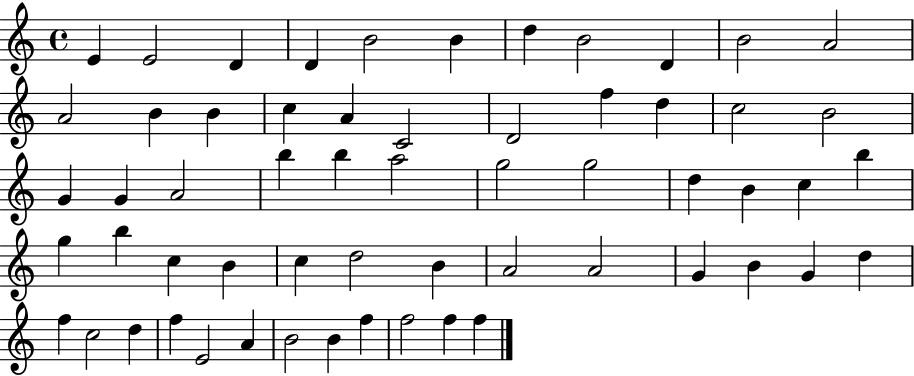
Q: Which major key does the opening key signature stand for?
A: C major